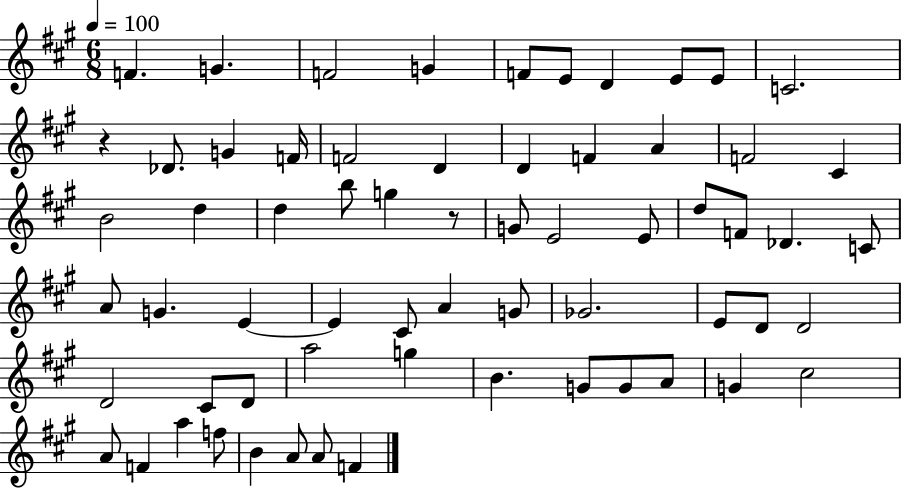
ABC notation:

X:1
T:
M:6/8
L:1/8
Q:1/4=100
K:A
=F3 =G3 | =F4 =G2 | =F E D2 E E | =C6 |
z2 _D3/2 =G2 =F/2 | =F4 D2 | D2 =F2 A2 | =F4 C2 |
B4 d2 | d2 b =g2 z | =G E4 E | d =F _D3 =C |
A =G3 E2- | E2 C A2 =G | _G6 | E D D4 |
D4 C D | a4 =g2 | B3 =G =G A | =G2 c4 |
A =F2 a2 =f | B2 A A =F2 |]